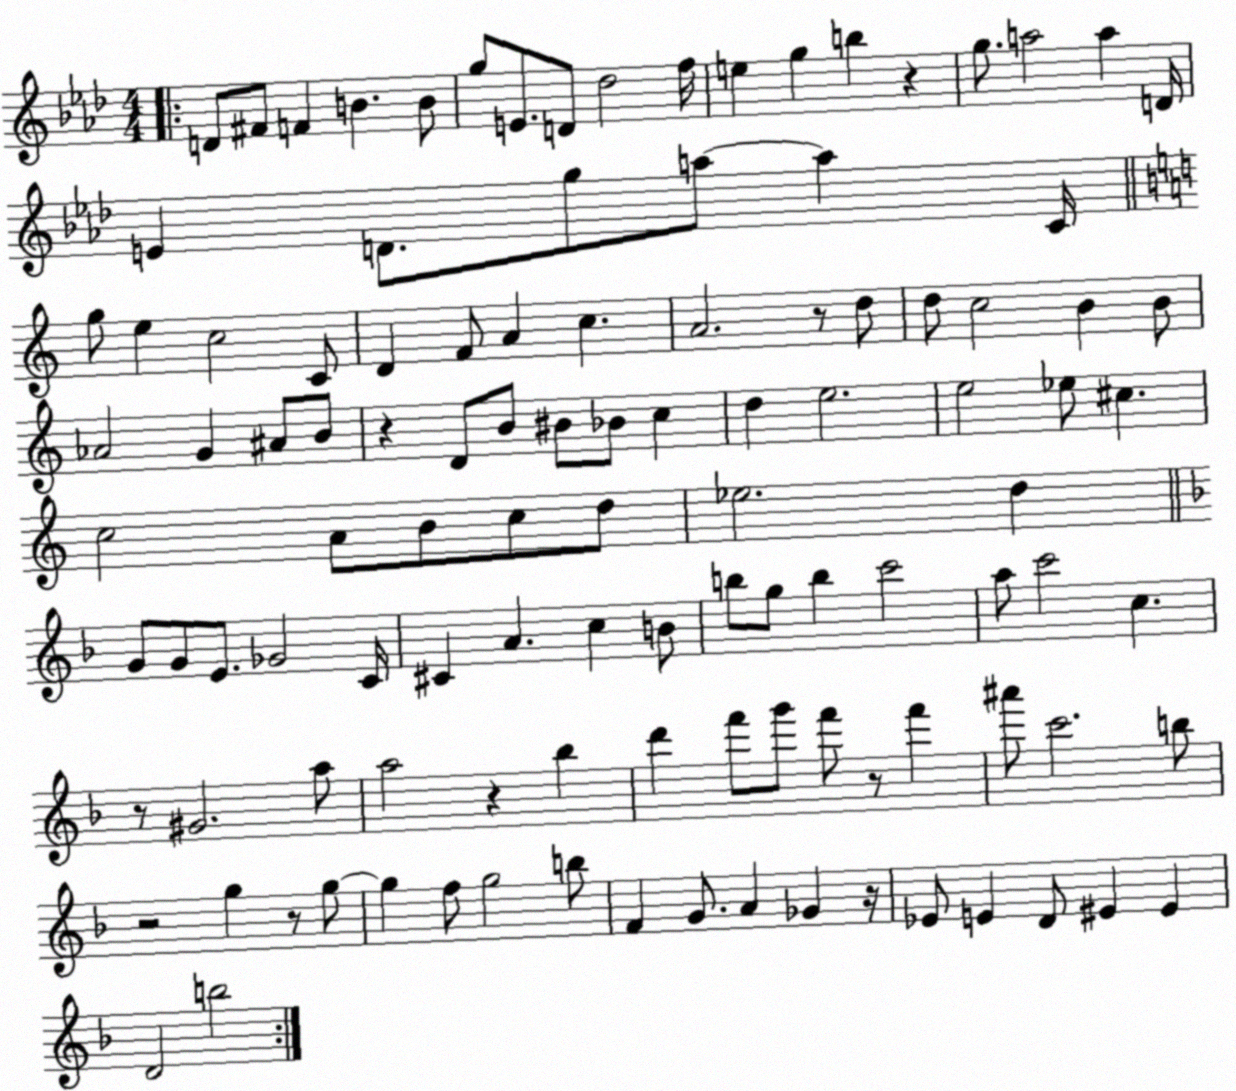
X:1
T:
M:4/4
L:1/8
K:Ab
|: =D ^F =F2 =B3 =B | g =E3/2 =D _d4 f/2 | =e2 g2 =b2 z2 | g3/2 =a4 =a2 =D/2 |
=E2 =D3/2 g =a- =a2 C/2 ||
K:C
g e2 c4 C | D2 F A2 c3 | A6 z d | d c4 B2 B |
_A4 G2 ^A B | z2 D B ^B _B c2 | d2 e6 | e4 _e ^c3 |
c4 A B c d | _e6 d2 ||
K:F
G G E3/2 _G4 C/2 | ^C2 A3 =c2 =B | =b g =b2 c'4 | a c'4 c3 |
z ^G6 a | a4 z2 b2 | d'2 f' g' f' z f'2 | ^a' c'6 =b |
z4 g2 z g- | g2 f g4 =b | F2 G3/2 A2 _G2 z/2 | _E =E2 D ^E2 ^E2 |
D4 =b4 :|